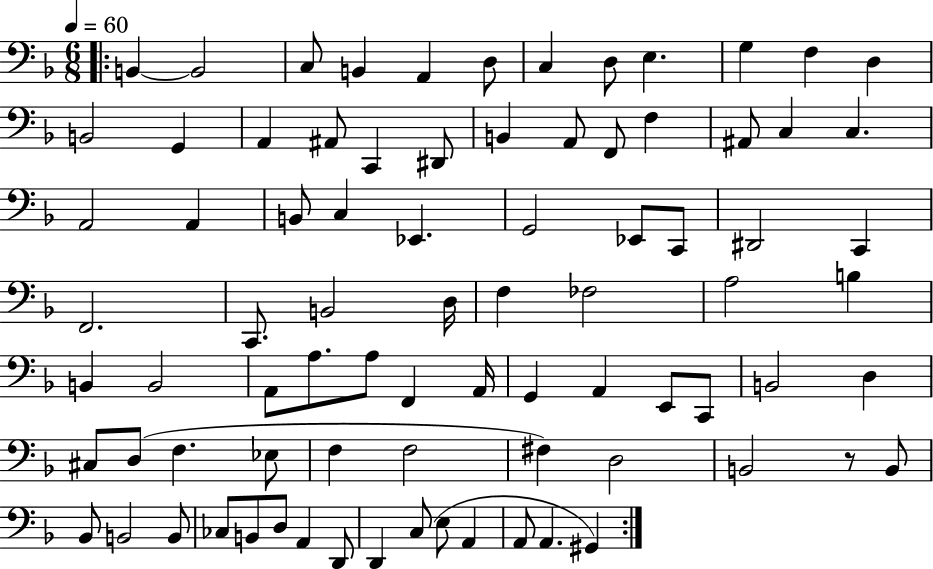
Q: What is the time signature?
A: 6/8